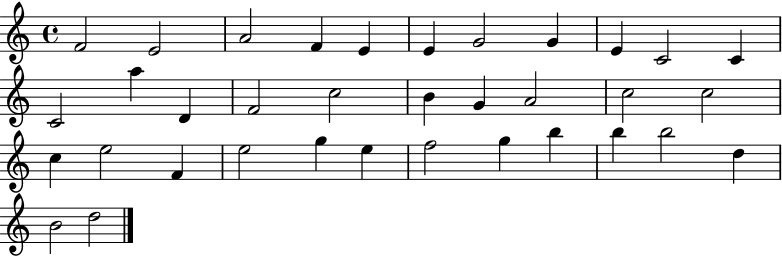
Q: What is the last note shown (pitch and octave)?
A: D5